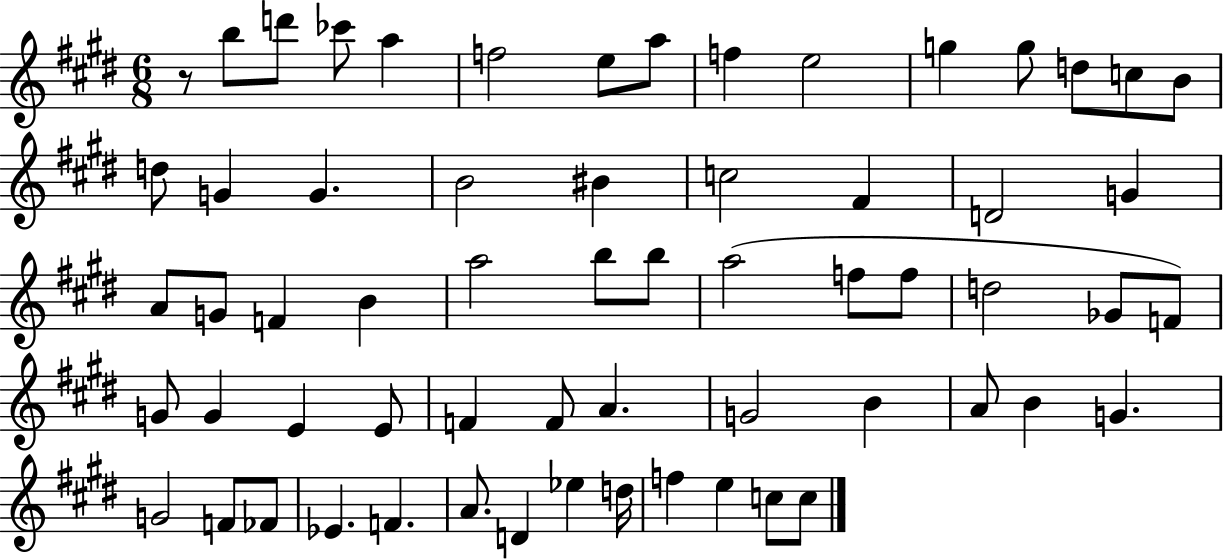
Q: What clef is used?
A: treble